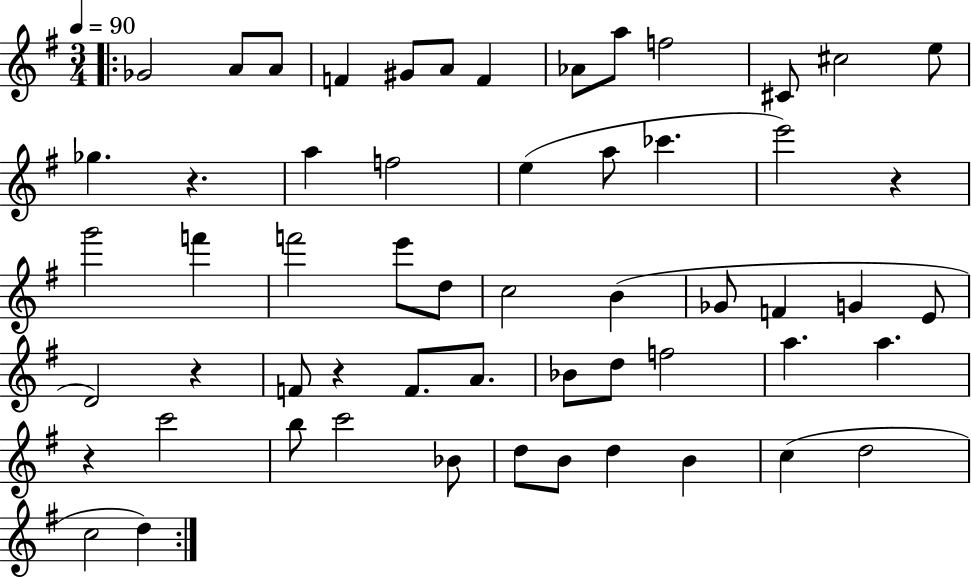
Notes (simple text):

Gb4/h A4/e A4/e F4/q G#4/e A4/e F4/q Ab4/e A5/e F5/h C#4/e C#5/h E5/e Gb5/q. R/q. A5/q F5/h E5/q A5/e Cb6/q. E6/h R/q G6/h F6/q F6/h E6/e D5/e C5/h B4/q Gb4/e F4/q G4/q E4/e D4/h R/q F4/e R/q F4/e. A4/e. Bb4/e D5/e F5/h A5/q. A5/q. R/q C6/h B5/e C6/h Bb4/e D5/e B4/e D5/q B4/q C5/q D5/h C5/h D5/q